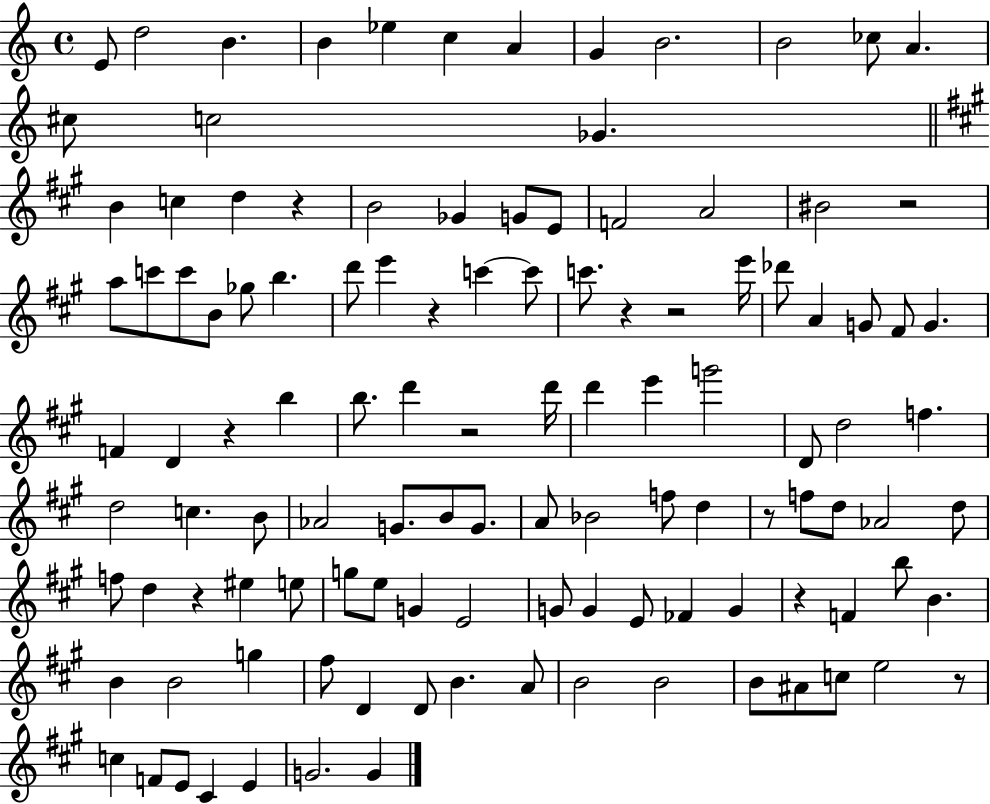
{
  \clef treble
  \time 4/4
  \defaultTimeSignature
  \key c \major
  e'8 d''2 b'4. | b'4 ees''4 c''4 a'4 | g'4 b'2. | b'2 ces''8 a'4. | \break cis''8 c''2 ges'4. | \bar "||" \break \key a \major b'4 c''4 d''4 r4 | b'2 ges'4 g'8 e'8 | f'2 a'2 | bis'2 r2 | \break a''8 c'''8 c'''8 b'8 ges''8 b''4. | d'''8 e'''4 r4 c'''4~ c'''8 | c'''8. r4 r2 e'''16 | des'''8 a'4 g'8 fis'8 g'4. | \break f'4 d'4 r4 b''4 | b''8. d'''4 r2 d'''16 | d'''4 e'''4 g'''2 | d'8 d''2 f''4. | \break d''2 c''4. b'8 | aes'2 g'8. b'8 g'8. | a'8 bes'2 f''8 d''4 | r8 f''8 d''8 aes'2 d''8 | \break f''8 d''4 r4 eis''4 e''8 | g''8 e''8 g'4 e'2 | g'8 g'4 e'8 fes'4 g'4 | r4 f'4 b''8 b'4. | \break b'4 b'2 g''4 | fis''8 d'4 d'8 b'4. a'8 | b'2 b'2 | b'8 ais'8 c''8 e''2 r8 | \break c''4 f'8 e'8 cis'4 e'4 | g'2. g'4 | \bar "|."
}